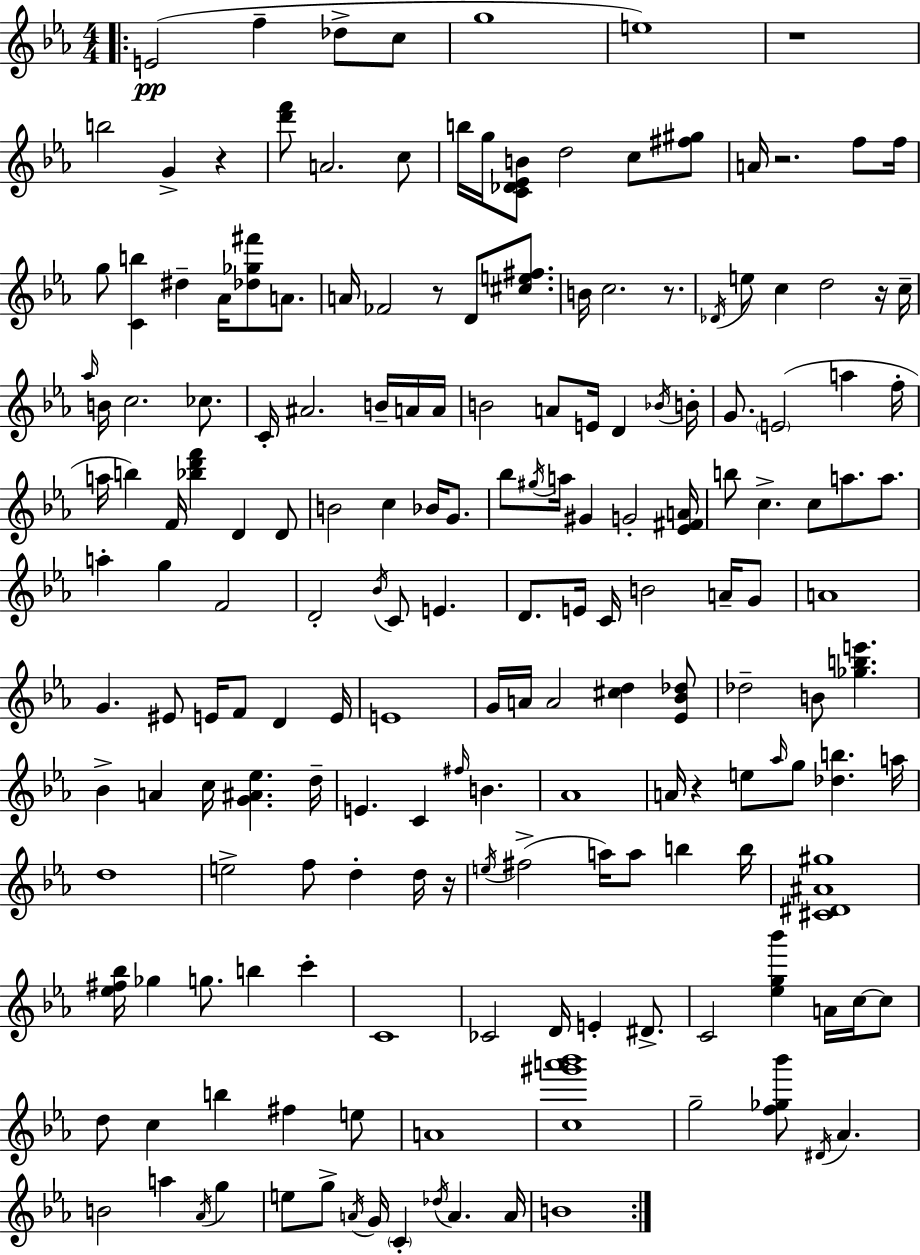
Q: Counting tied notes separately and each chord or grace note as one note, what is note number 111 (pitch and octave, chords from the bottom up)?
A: D5